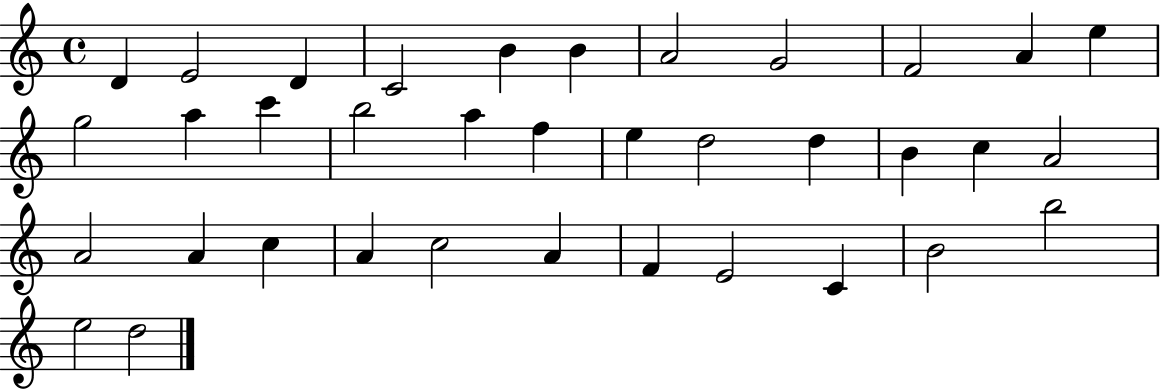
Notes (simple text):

D4/q E4/h D4/q C4/h B4/q B4/q A4/h G4/h F4/h A4/q E5/q G5/h A5/q C6/q B5/h A5/q F5/q E5/q D5/h D5/q B4/q C5/q A4/h A4/h A4/q C5/q A4/q C5/h A4/q F4/q E4/h C4/q B4/h B5/h E5/h D5/h